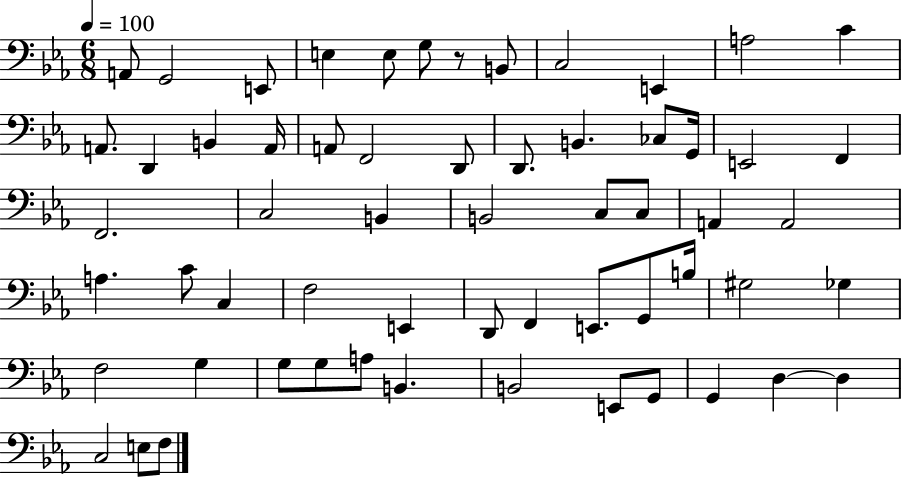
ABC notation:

X:1
T:
M:6/8
L:1/8
Q:1/4=100
K:Eb clef=bass
=A,, G,,4 =E,, | =E,2 =E, G, z =B,, | C,4 =E,,2 | =A,4 C2 |
=A,,3/2 D,,2 =B,,2 =A,,/2 | =A,, F,,4 D,, | D,,3/2 =B,,3 _C, G,,/2 | =E,,4 F,,2 |
F,,6 | C,4 =B,,2 | =B,,4 C, C, | =A,,2 =A,,4 |
=A,3 C C,2 | F,4 =E,,2 | D,, F,,2 =E,,3/2 G,, =B,/2 | ^G,4 _G,2 |
F,4 G,2 | G, G, =A, =B,,3 | =B,,4 =E,, G,, | G,,2 D,2- D,2 |
C,4 =E, F, |]